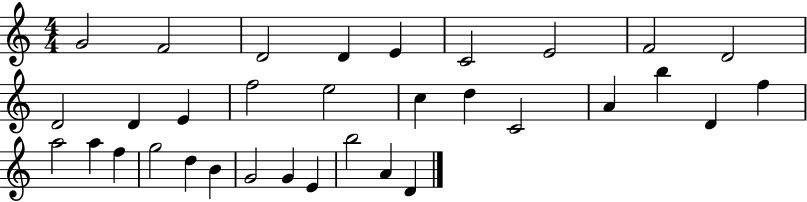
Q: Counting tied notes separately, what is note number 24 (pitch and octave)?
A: F5